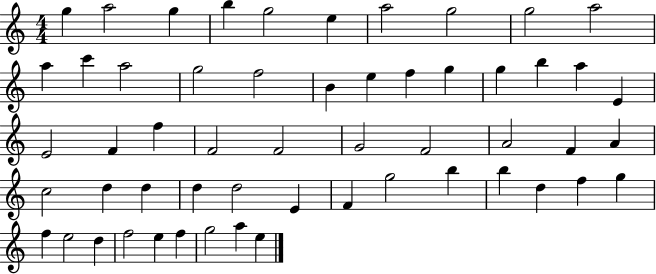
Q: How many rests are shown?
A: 0